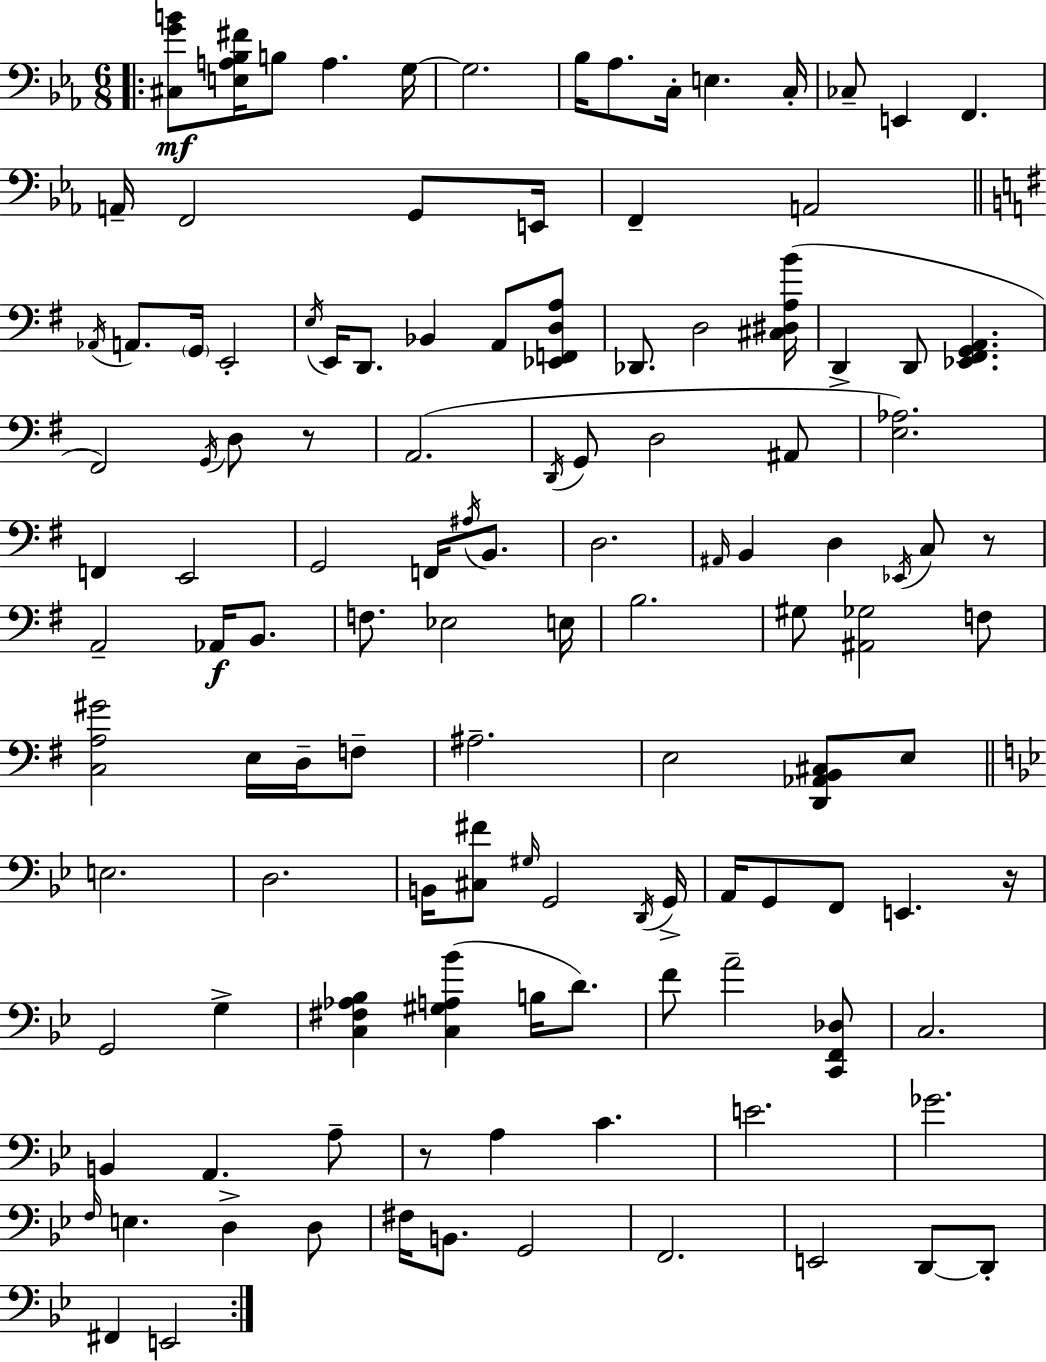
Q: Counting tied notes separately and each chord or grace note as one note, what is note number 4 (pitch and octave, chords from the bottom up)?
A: A3